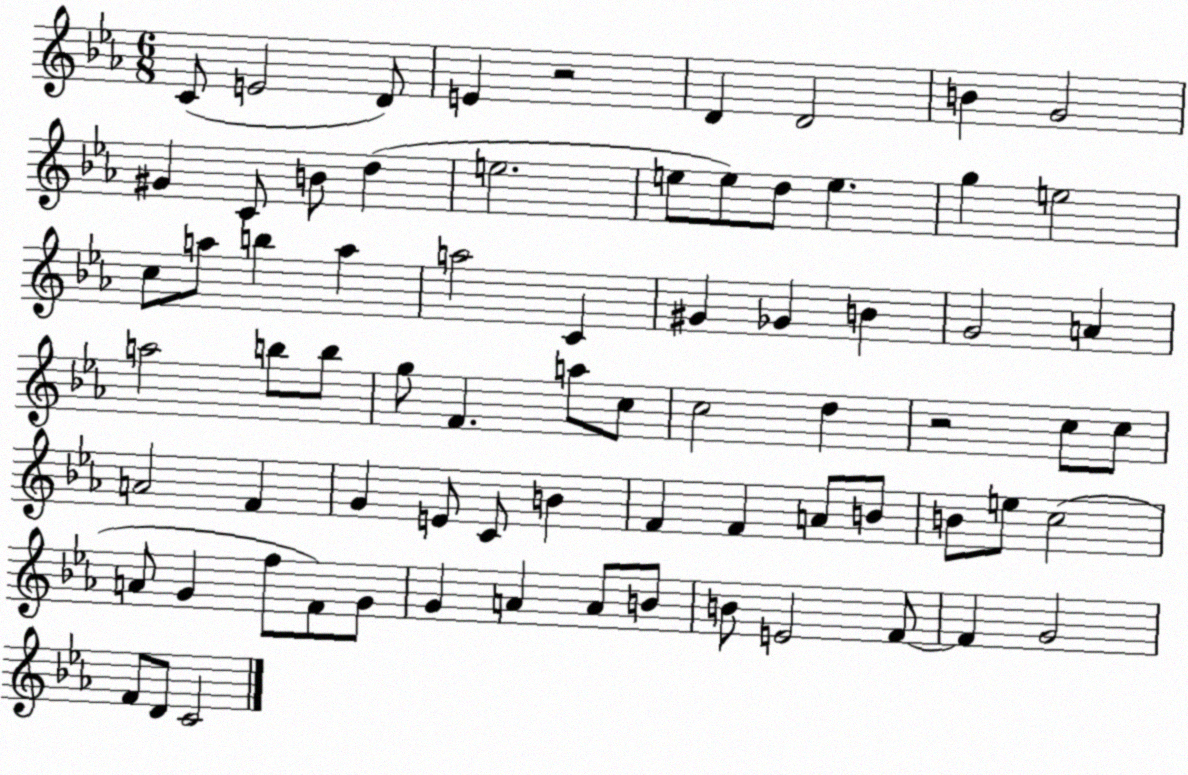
X:1
T:
M:6/8
L:1/8
K:Eb
(C =E4 D) | =E2 z4 | D2 D4 | =B2 G4 |
^G2 C =B (d2 | =e6 | =e =e) d =e3 | g2 =e4 |
c =a =b2 =a2 | =a4 C2 | ^G2 _G2 =B2 | G4 =A2 |
=a4 =b =b | g F3 =a c | c4 d2 | z4 c c |
=A4 F2 | G2 =E C =B2 | F2 F2 =A =B | =B =e (c4 |
=A G2 f F) G | G2 =A2 =A =B | =B =E4 F- | F2 G4 |
F D C4 |]